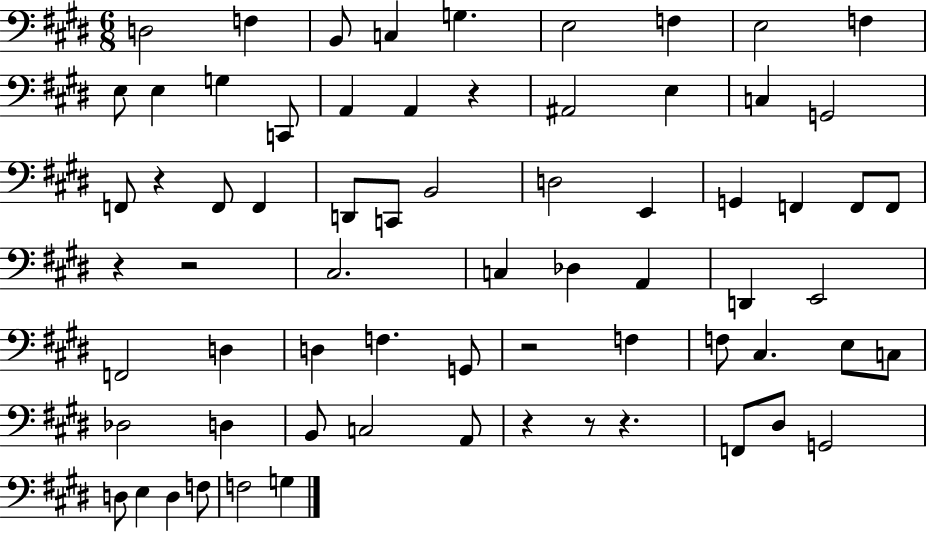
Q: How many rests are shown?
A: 8